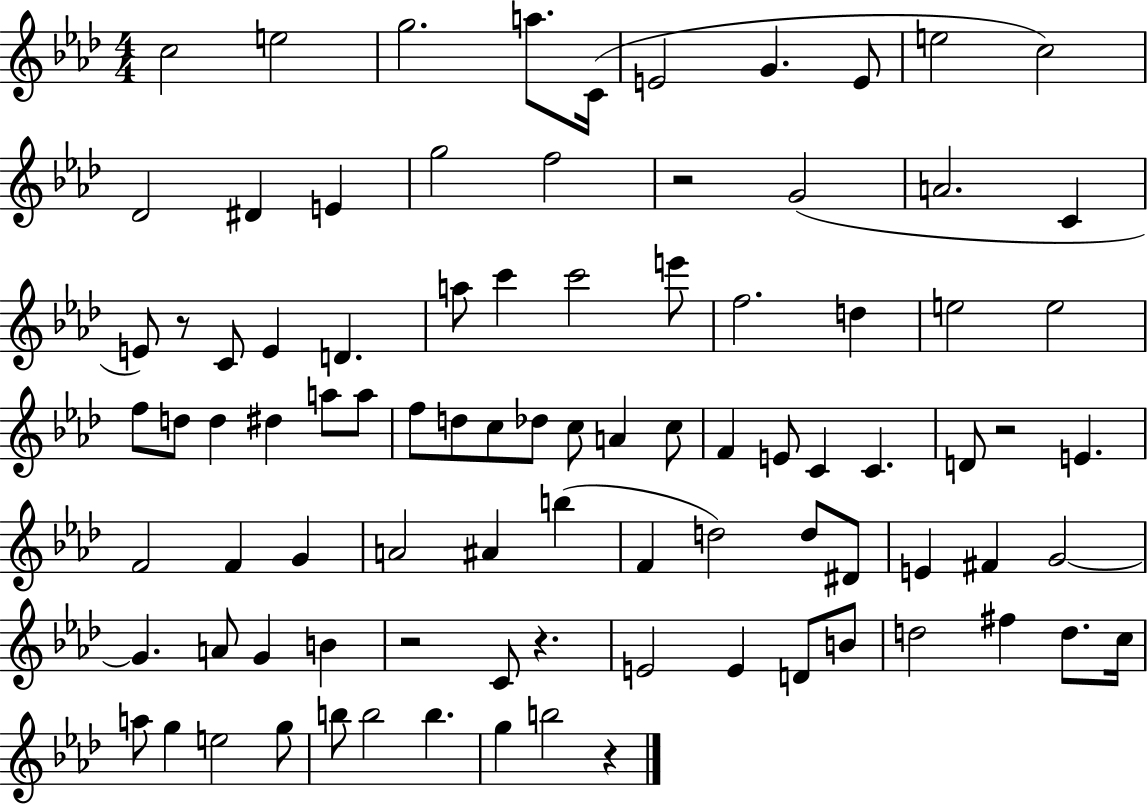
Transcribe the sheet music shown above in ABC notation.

X:1
T:
M:4/4
L:1/8
K:Ab
c4 =e4 | g6 =a3/2 (C/2 | =E4 G3 =E | =e4 c4) |
D4 ^D2 =E2 | g4 f4 | z4 (G4 | =A6 C2 |
=E) z C =E2 =D3 | =a c'2 c'4 =e' | f6 =d2 | =e4 =e4 |
f =d =d2 ^d2 =a =a | f =d c _d c =A2 c | F2 =E C2 C3 | =D z4 =E3 |
F4 F2 G2 | =A4 ^A2 (=b2 | F2 =d4) =d ^D | =E2 ^F2 G4- |
G3 =A G2 =B2 | z4 C z3 | =E4 =E2 =D =B | =d4 ^f2 =d3/2 c/2 |
=a g2 =e4 g | =b =b4 =b3 | g2 =b4 z2 |]